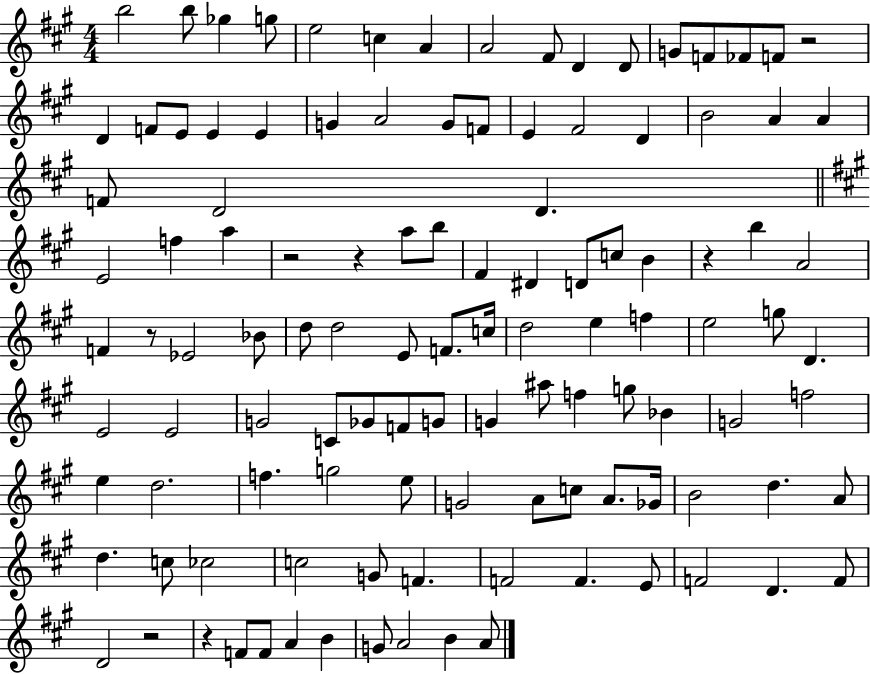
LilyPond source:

{
  \clef treble
  \numericTimeSignature
  \time 4/4
  \key a \major
  b''2 b''8 ges''4 g''8 | e''2 c''4 a'4 | a'2 fis'8 d'4 d'8 | g'8 f'8 fes'8 f'8 r2 | \break d'4 f'8 e'8 e'4 e'4 | g'4 a'2 g'8 f'8 | e'4 fis'2 d'4 | b'2 a'4 a'4 | \break f'8 d'2 d'4. | \bar "||" \break \key a \major e'2 f''4 a''4 | r2 r4 a''8 b''8 | fis'4 dis'4 d'8 c''8 b'4 | r4 b''4 a'2 | \break f'4 r8 ees'2 bes'8 | d''8 d''2 e'8 f'8. c''16 | d''2 e''4 f''4 | e''2 g''8 d'4. | \break e'2 e'2 | g'2 c'8 ges'8 f'8 g'8 | g'4 ais''8 f''4 g''8 bes'4 | g'2 f''2 | \break e''4 d''2. | f''4. g''2 e''8 | g'2 a'8 c''8 a'8. ges'16 | b'2 d''4. a'8 | \break d''4. c''8 ces''2 | c''2 g'8 f'4. | f'2 f'4. e'8 | f'2 d'4. f'8 | \break d'2 r2 | r4 f'8 f'8 a'4 b'4 | g'8 a'2 b'4 a'8 | \bar "|."
}